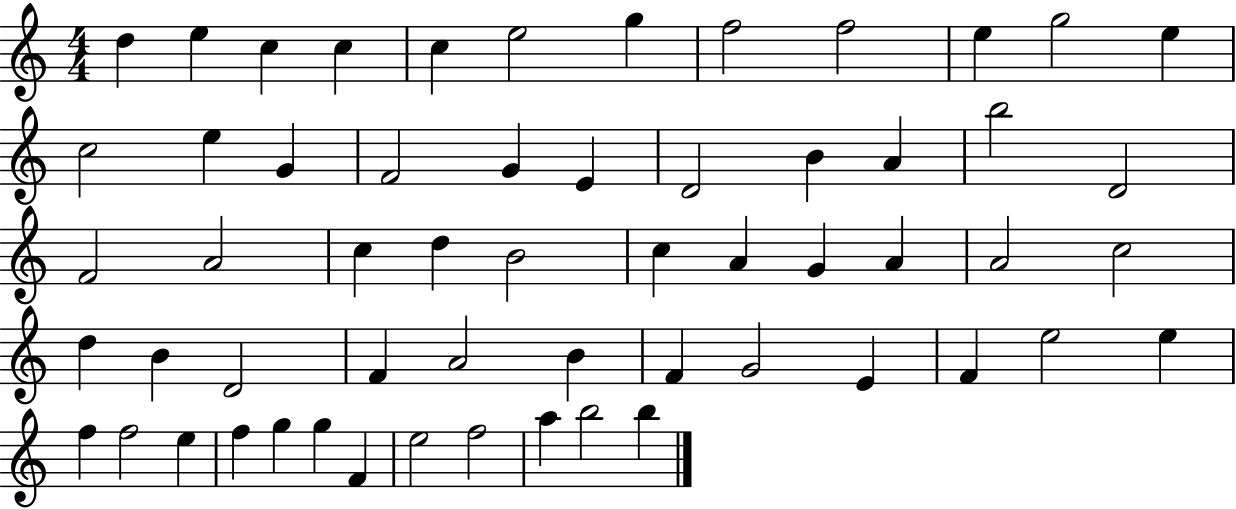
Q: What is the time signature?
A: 4/4